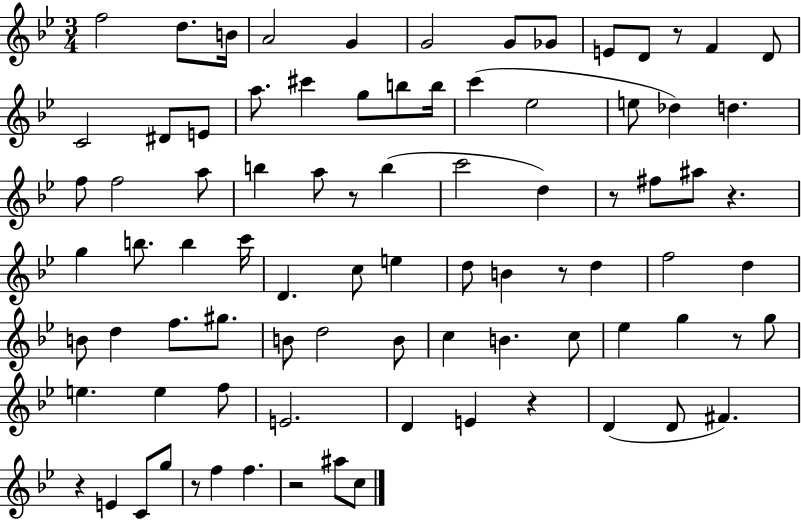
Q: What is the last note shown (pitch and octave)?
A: C5